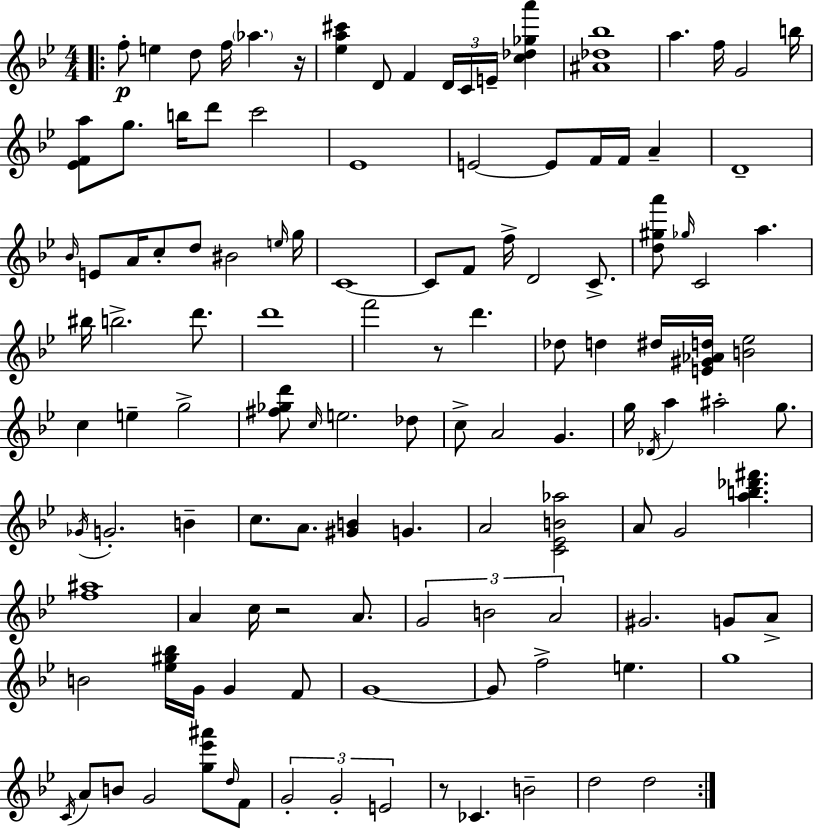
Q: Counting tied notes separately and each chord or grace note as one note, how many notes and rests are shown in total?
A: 123